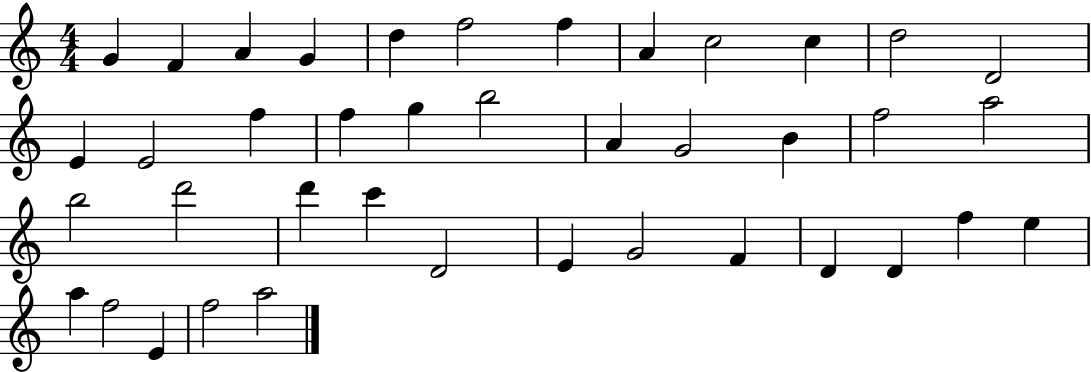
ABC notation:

X:1
T:
M:4/4
L:1/8
K:C
G2 F2 A2 G2 | d2 f4 f2 | A2 c4 c2 | d4 D4 |
E2 E4 f2 | f2 g2 b4 | A2 G4 B2 | f4 a4 |
b4 d'4 | d'2 c'2 D4 | E2 G4 F2 | D2 D2 f2 e2 |
a2 f4 E2 | f4 a4 |]